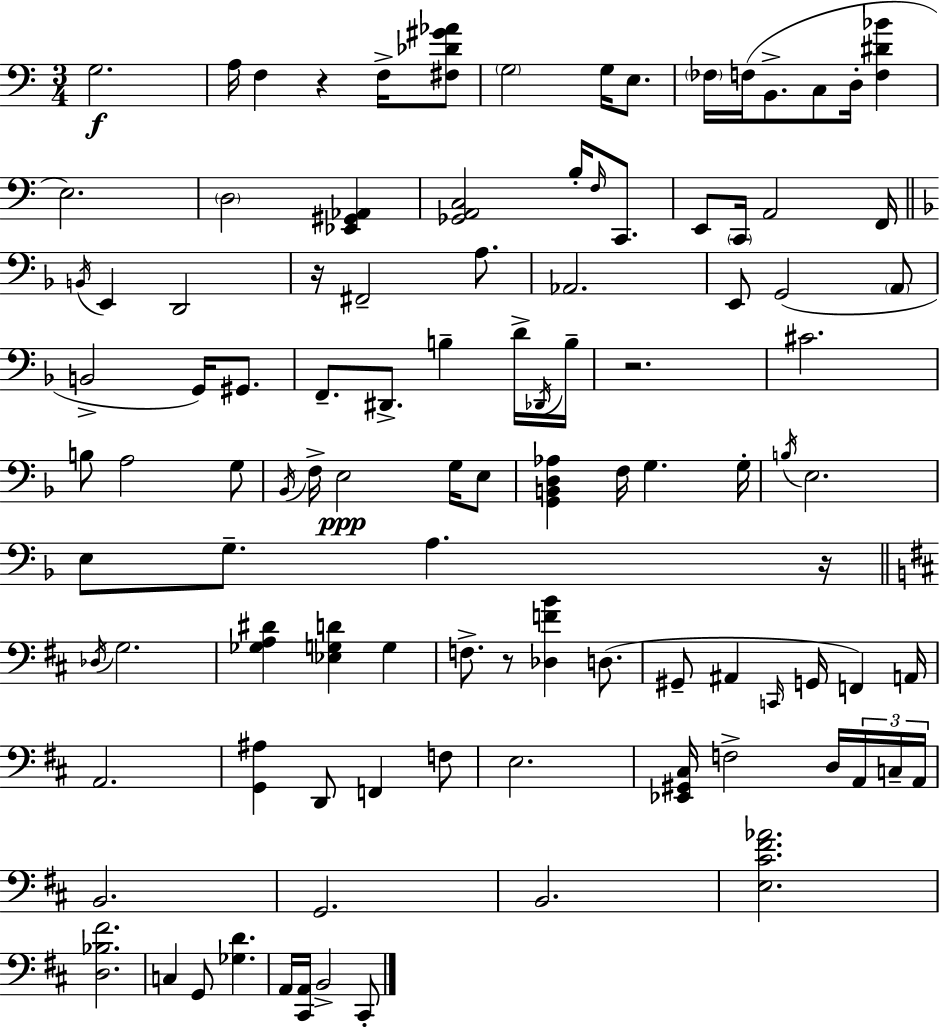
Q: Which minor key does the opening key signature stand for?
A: A minor